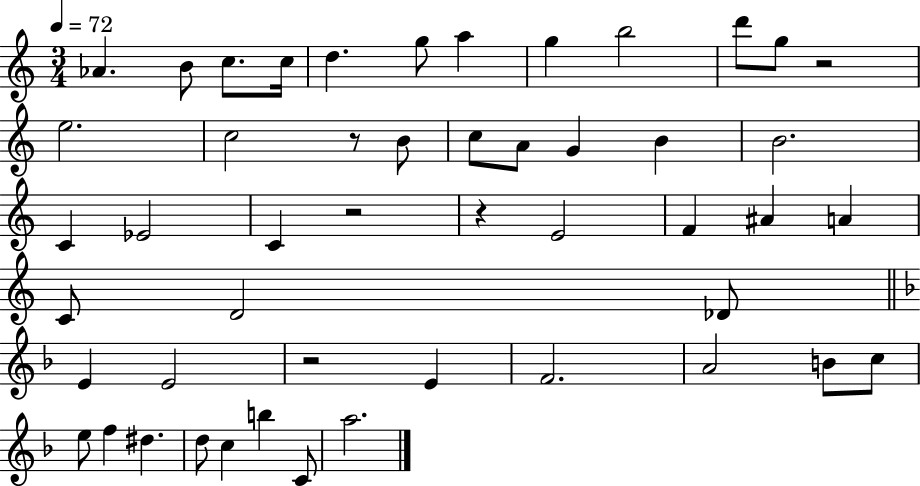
{
  \clef treble
  \numericTimeSignature
  \time 3/4
  \key c \major
  \tempo 4 = 72
  aes'4. b'8 c''8. c''16 | d''4. g''8 a''4 | g''4 b''2 | d'''8 g''8 r2 | \break e''2. | c''2 r8 b'8 | c''8 a'8 g'4 b'4 | b'2. | \break c'4 ees'2 | c'4 r2 | r4 e'2 | f'4 ais'4 a'4 | \break c'8 d'2 des'8 | \bar "||" \break \key f \major e'4 e'2 | r2 e'4 | f'2. | a'2 b'8 c''8 | \break e''8 f''4 dis''4. | d''8 c''4 b''4 c'8 | a''2. | \bar "|."
}